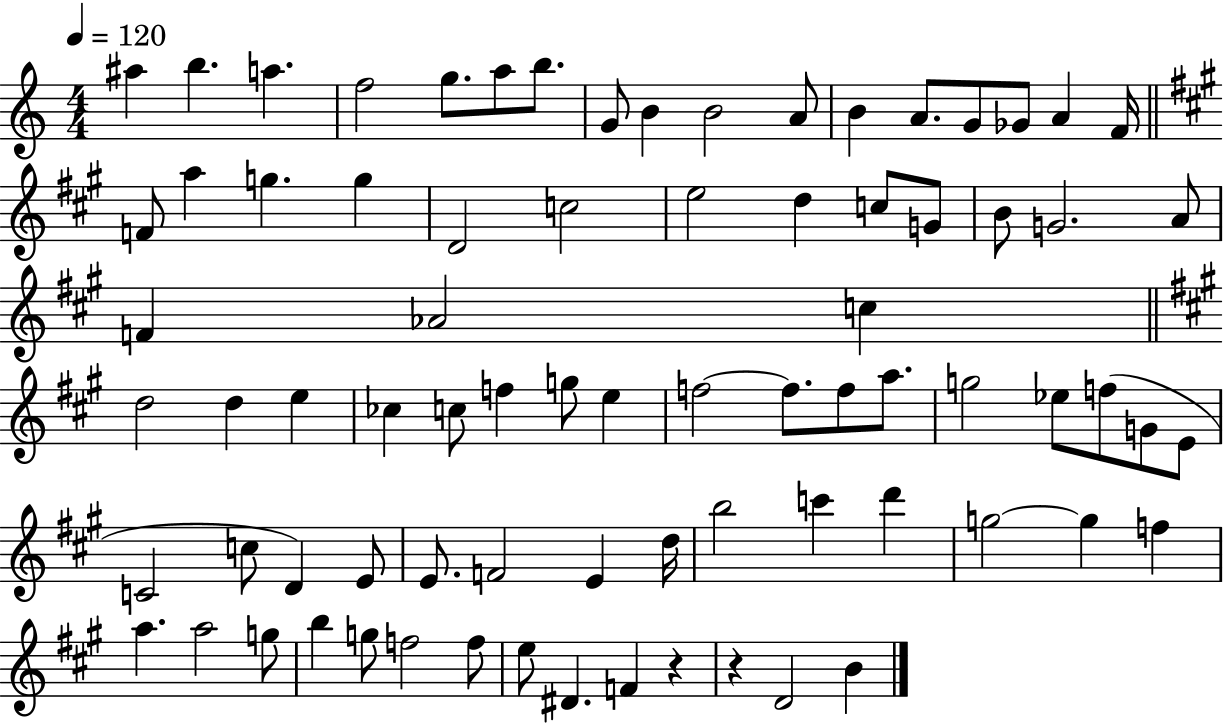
{
  \clef treble
  \numericTimeSignature
  \time 4/4
  \key c \major
  \tempo 4 = 120
  ais''4 b''4. a''4. | f''2 g''8. a''8 b''8. | g'8 b'4 b'2 a'8 | b'4 a'8. g'8 ges'8 a'4 f'16 | \break \bar "||" \break \key a \major f'8 a''4 g''4. g''4 | d'2 c''2 | e''2 d''4 c''8 g'8 | b'8 g'2. a'8 | \break f'4 aes'2 c''4 | \bar "||" \break \key a \major d''2 d''4 e''4 | ces''4 c''8 f''4 g''8 e''4 | f''2~ f''8. f''8 a''8. | g''2 ees''8 f''8( g'8 e'8 | \break c'2 c''8 d'4) e'8 | e'8. f'2 e'4 d''16 | b''2 c'''4 d'''4 | g''2~ g''4 f''4 | \break a''4. a''2 g''8 | b''4 g''8 f''2 f''8 | e''8 dis'4. f'4 r4 | r4 d'2 b'4 | \break \bar "|."
}